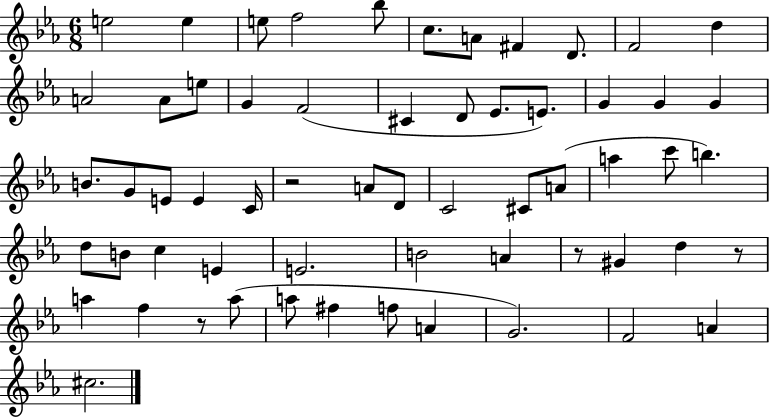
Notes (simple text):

E5/h E5/q E5/e F5/h Bb5/e C5/e. A4/e F#4/q D4/e. F4/h D5/q A4/h A4/e E5/e G4/q F4/h C#4/q D4/e Eb4/e. E4/e. G4/q G4/q G4/q B4/e. G4/e E4/e E4/q C4/s R/h A4/e D4/e C4/h C#4/e A4/e A5/q C6/e B5/q. D5/e B4/e C5/q E4/q E4/h. B4/h A4/q R/e G#4/q D5/q R/e A5/q F5/q R/e A5/e A5/e F#5/q F5/e A4/q G4/h. F4/h A4/q C#5/h.